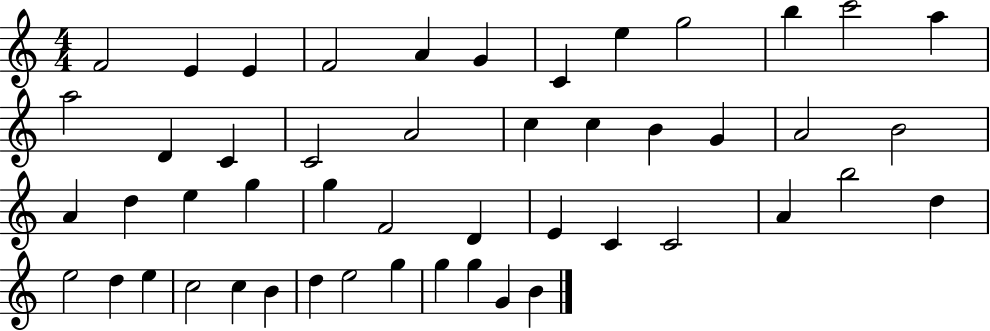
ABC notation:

X:1
T:
M:4/4
L:1/8
K:C
F4 E2 E2 | F4 A2 G2 | C2 e2 g4 | b2 c'4 a2 |
a4 D2 C2 | C4 A4 | c2 c2 B2 G2 | A4 B4 |
A2 d2 e2 g2 | g2 F4 D2 | E2 C2 C4 | A2 b4 d2 |
e4 d2 e2 | c4 c2 B2 | d2 e4 g2 | g2 g2 G2 B2 |]